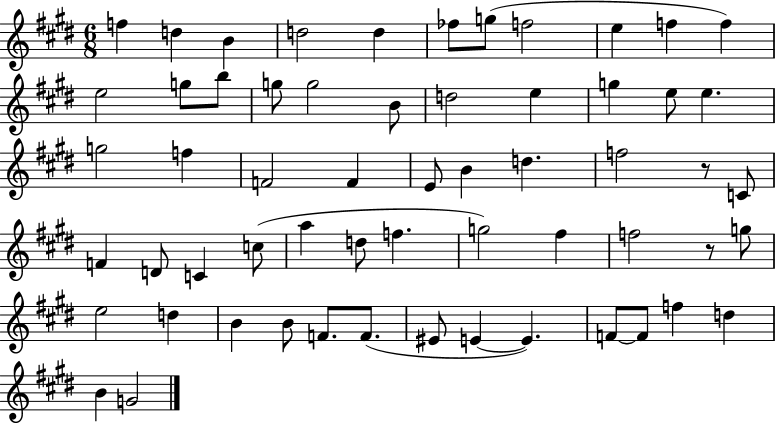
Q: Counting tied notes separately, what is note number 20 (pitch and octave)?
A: G5